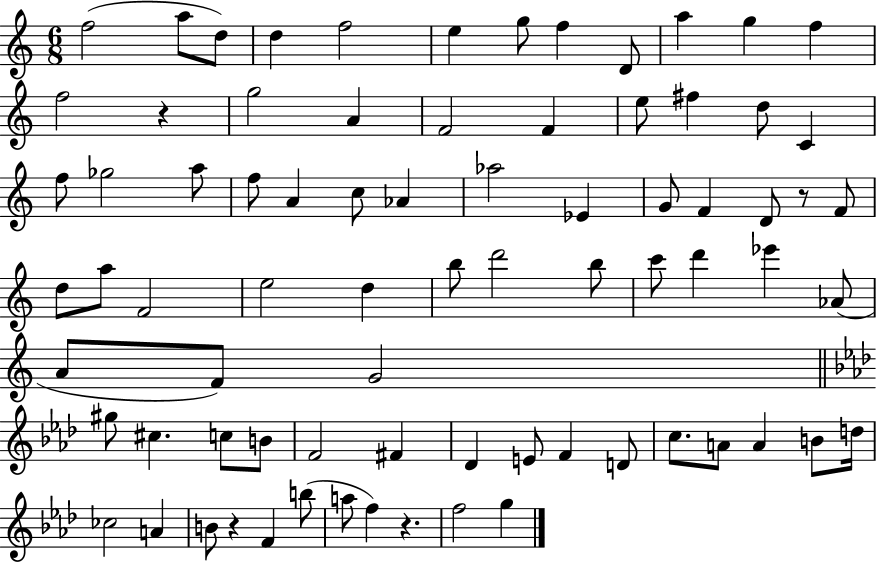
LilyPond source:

{
  \clef treble
  \numericTimeSignature
  \time 6/8
  \key c \major
  f''2( a''8 d''8) | d''4 f''2 | e''4 g''8 f''4 d'8 | a''4 g''4 f''4 | \break f''2 r4 | g''2 a'4 | f'2 f'4 | e''8 fis''4 d''8 c'4 | \break f''8 ges''2 a''8 | f''8 a'4 c''8 aes'4 | aes''2 ees'4 | g'8 f'4 d'8 r8 f'8 | \break d''8 a''8 f'2 | e''2 d''4 | b''8 d'''2 b''8 | c'''8 d'''4 ees'''4 aes'8( | \break a'8 f'8) g'2 | \bar "||" \break \key aes \major gis''8 cis''4. c''8 b'8 | f'2 fis'4 | des'4 e'8 f'4 d'8 | c''8. a'8 a'4 b'8 d''16 | \break ces''2 a'4 | b'8 r4 f'4 b''8( | a''8 f''4) r4. | f''2 g''4 | \break \bar "|."
}